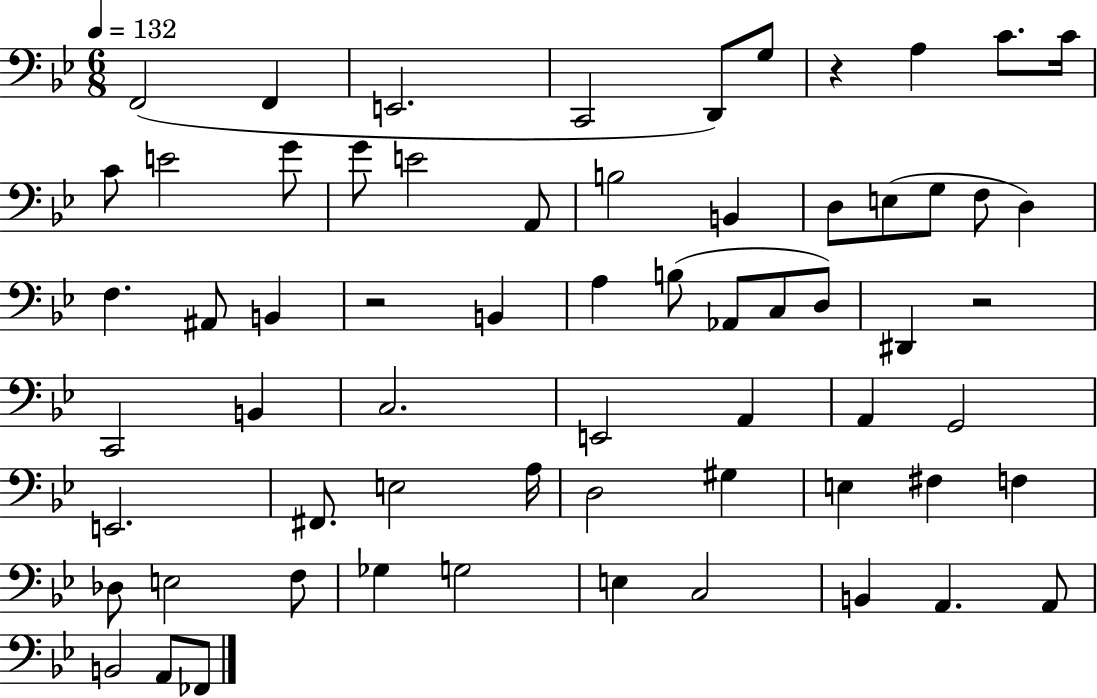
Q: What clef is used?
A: bass